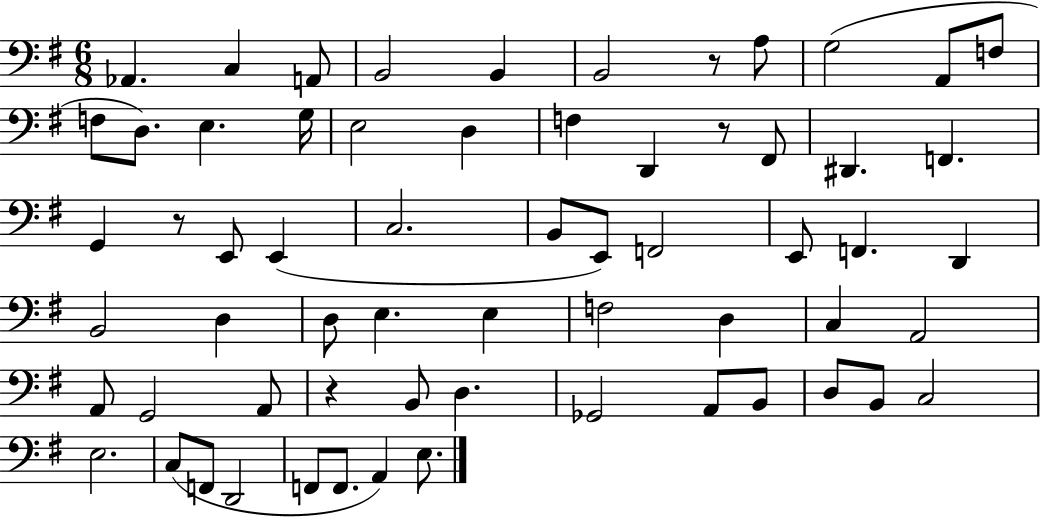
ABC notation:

X:1
T:
M:6/8
L:1/8
K:G clef=bass
_A,,3 C,2 =A,, | B,,4 B,,2 | B,,4 z A, | (G,4 A,, =F, |
=F, D,3/2) E,3 G,/2 | E,4 D,2 | =F,2 D,,2 z ^F,, | ^D,,3 =F,,3 |
G,,2 z E,, (E,,2 | C,6 | B,, E,,) =F,,4 | E,, =F,,3 D,,2 |
B,,4 D,2 | D, E,3 E,2 | =F,4 D,2 | C,2 A,,4 |
A,, G,,4 A,, | z2 B,, D,3 | _G,,4 A,, B,, | D, B,, C,4 |
E,6 | (C, =F,, D,,4 | =F,, =F,,3/2 A,,2) E,3/2 |]